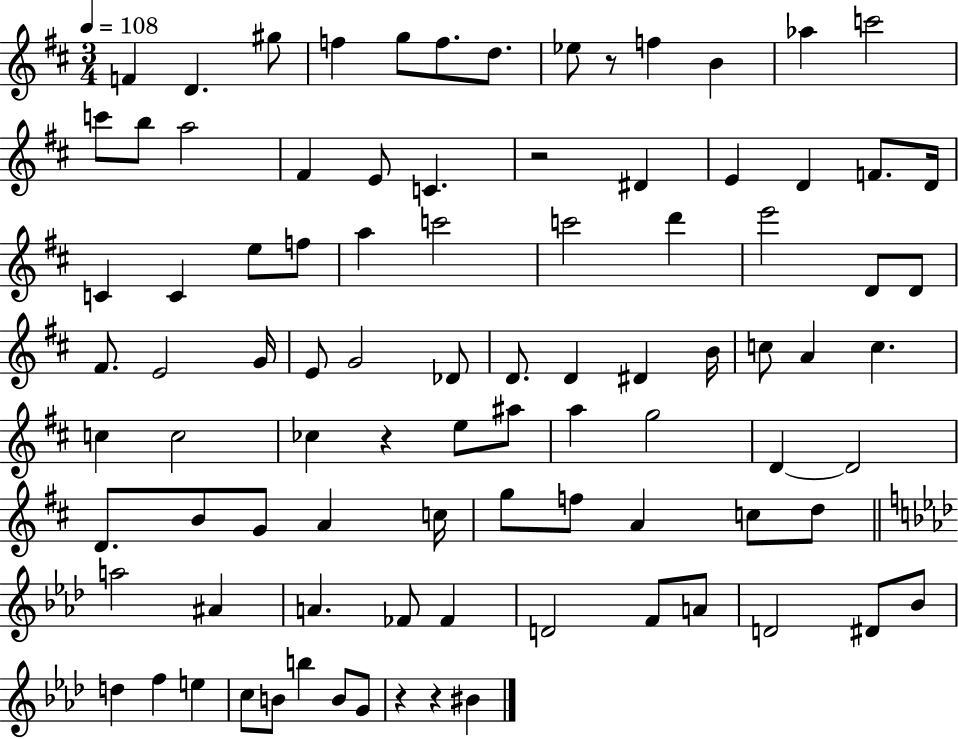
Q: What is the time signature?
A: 3/4